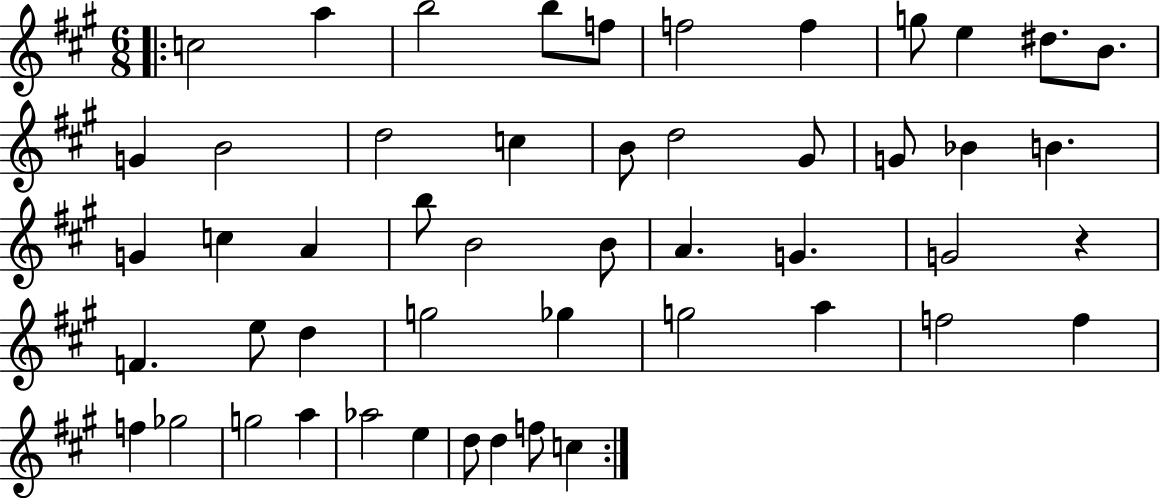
{
  \clef treble
  \numericTimeSignature
  \time 6/8
  \key a \major
  \repeat volta 2 { \bar ".|:" c''2 a''4 | b''2 b''8 f''8 | f''2 f''4 | g''8 e''4 dis''8. b'8. | \break g'4 b'2 | d''2 c''4 | b'8 d''2 gis'8 | g'8 bes'4 b'4. | \break g'4 c''4 a'4 | b''8 b'2 b'8 | a'4. g'4. | g'2 r4 | \break f'4. e''8 d''4 | g''2 ges''4 | g''2 a''4 | f''2 f''4 | \break f''4 ges''2 | g''2 a''4 | aes''2 e''4 | d''8 d''4 f''8 c''4 | \break }
}